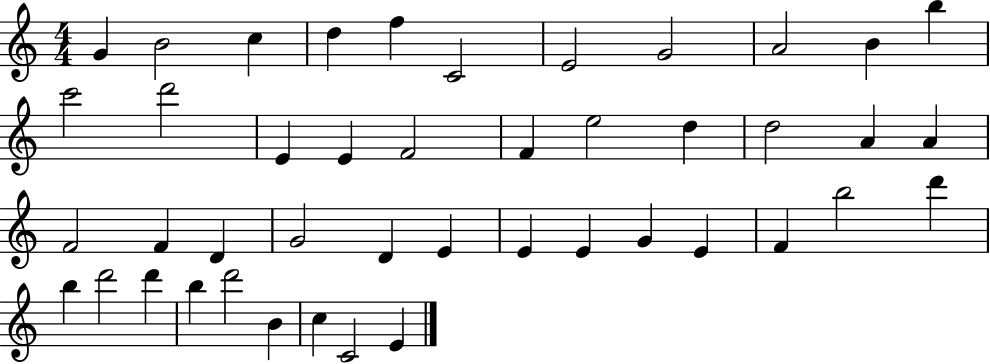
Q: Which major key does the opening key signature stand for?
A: C major